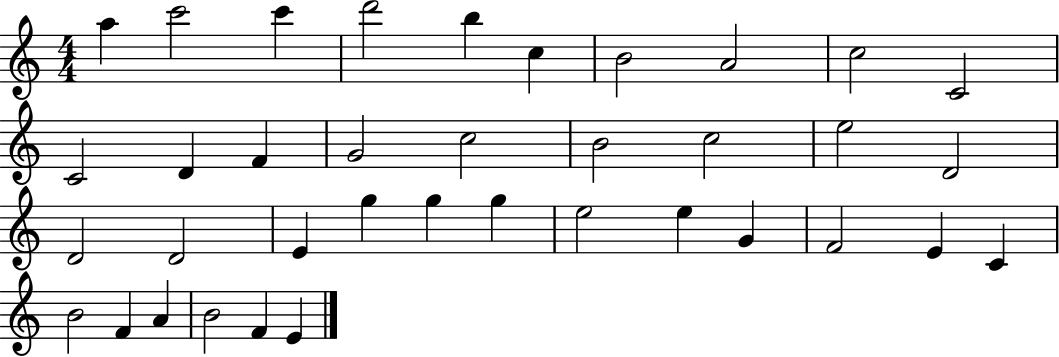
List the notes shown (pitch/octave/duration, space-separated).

A5/q C6/h C6/q D6/h B5/q C5/q B4/h A4/h C5/h C4/h C4/h D4/q F4/q G4/h C5/h B4/h C5/h E5/h D4/h D4/h D4/h E4/q G5/q G5/q G5/q E5/h E5/q G4/q F4/h E4/q C4/q B4/h F4/q A4/q B4/h F4/q E4/q